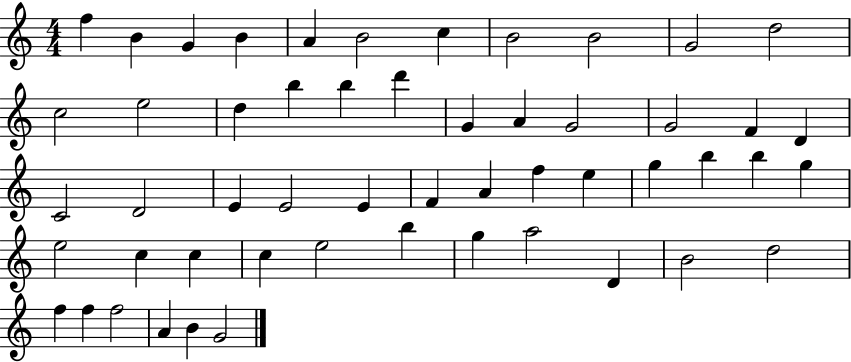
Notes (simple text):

F5/q B4/q G4/q B4/q A4/q B4/h C5/q B4/h B4/h G4/h D5/h C5/h E5/h D5/q B5/q B5/q D6/q G4/q A4/q G4/h G4/h F4/q D4/q C4/h D4/h E4/q E4/h E4/q F4/q A4/q F5/q E5/q G5/q B5/q B5/q G5/q E5/h C5/q C5/q C5/q E5/h B5/q G5/q A5/h D4/q B4/h D5/h F5/q F5/q F5/h A4/q B4/q G4/h